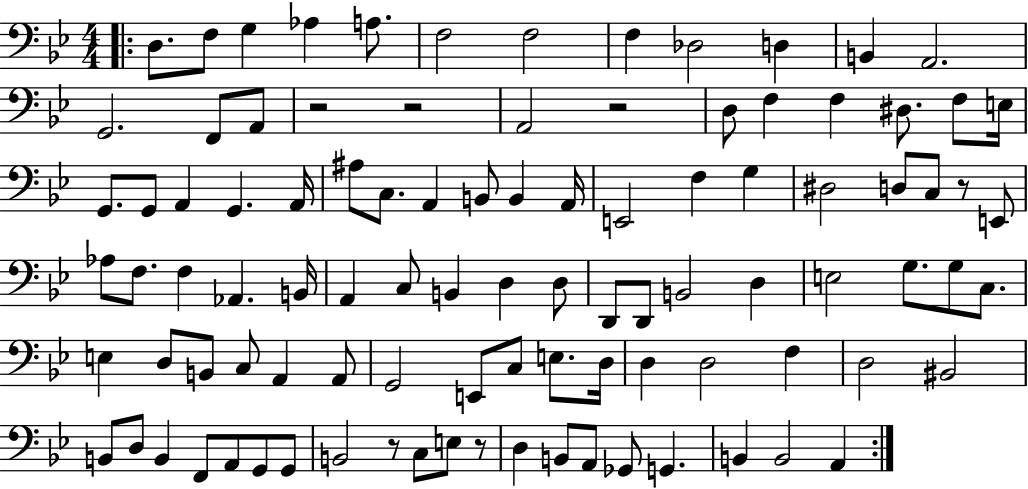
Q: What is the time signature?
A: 4/4